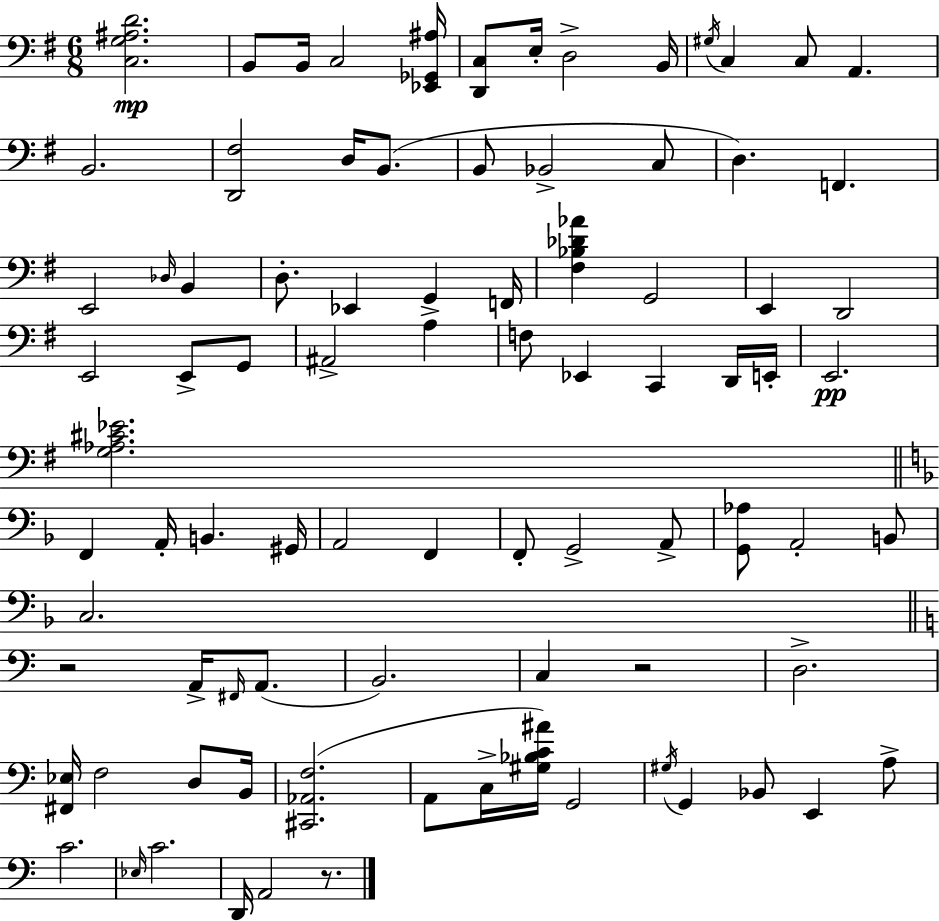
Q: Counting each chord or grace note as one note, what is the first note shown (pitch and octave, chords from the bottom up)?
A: [C3,G3,A#3,D4]